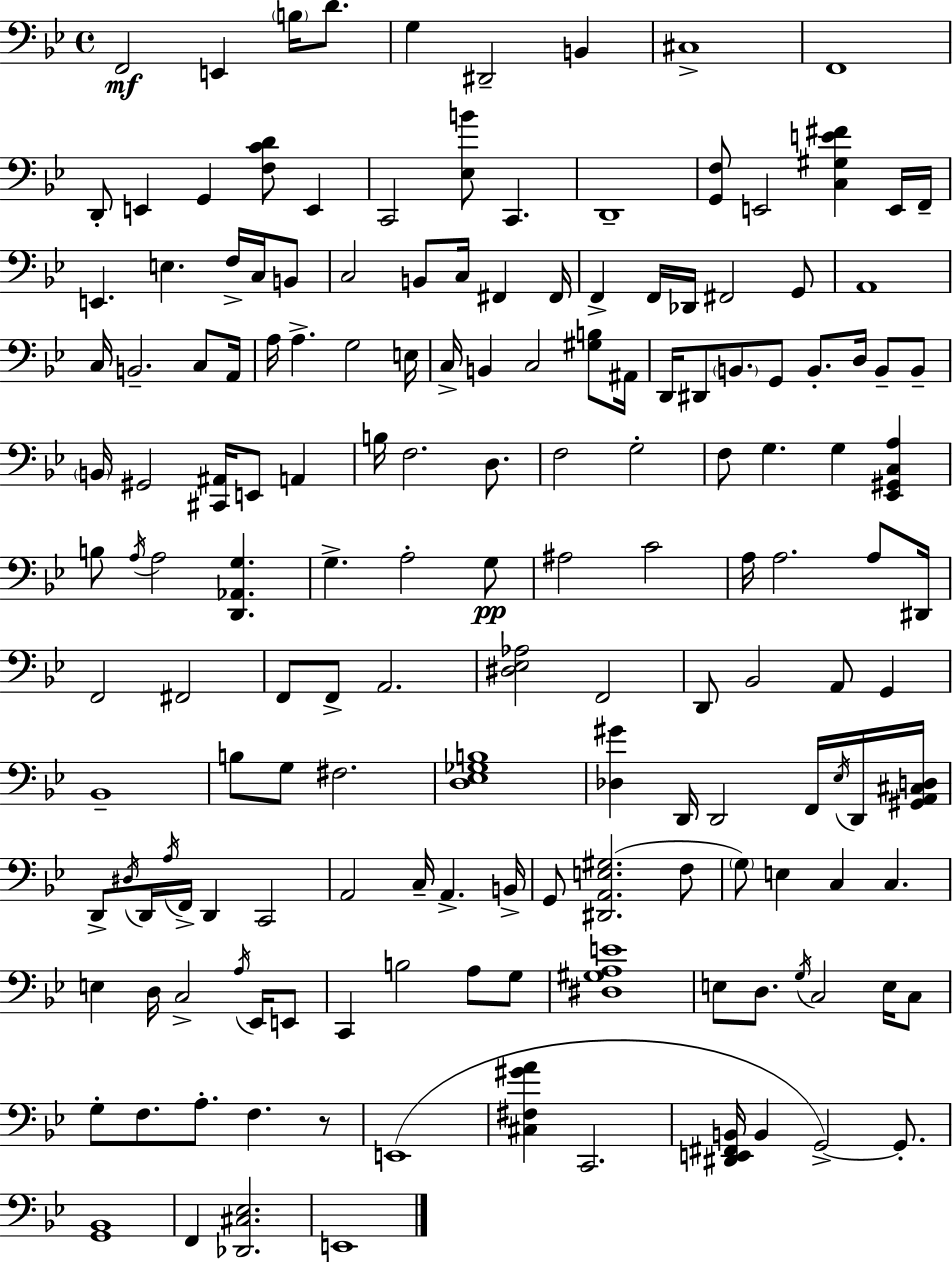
F2/h E2/q B3/s D4/e. G3/q D#2/h B2/q C#3/w F2/w D2/e E2/q G2/q [F3,C4,D4]/e E2/q C2/h [Eb3,B4]/e C2/q. D2/w [G2,F3]/e E2/h [C3,G#3,E4,F#4]/q E2/s F2/s E2/q. E3/q. F3/s C3/s B2/e C3/h B2/e C3/s F#2/q F#2/s F2/q F2/s Db2/s F#2/h G2/e A2/w C3/s B2/h. C3/e A2/s A3/s A3/q. G3/h E3/s C3/s B2/q C3/h [G#3,B3]/e A#2/s D2/s D#2/e B2/e. G2/e B2/e. D3/s B2/e B2/e B2/s G#2/h [C#2,A#2]/s E2/e A2/q B3/s F3/h. D3/e. F3/h G3/h F3/e G3/q. G3/q [Eb2,G#2,C3,A3]/q B3/e {A3/s} A3/h [D2,Ab2,G3]/q. G3/q. A3/h G3/e A#3/h C4/h A3/s A3/h. A3/e D#2/s F2/h F#2/h F2/e F2/e A2/h. [D#3,Eb3,Ab3]/h F2/h D2/e Bb2/h A2/e G2/q Bb2/w B3/e G3/e F#3/h. [D3,Eb3,Gb3,B3]/w [Db3,G#4]/q D2/s D2/h F2/s {Eb3/s} D2/s [G#2,A2,C#3,D3]/s D2/e {D#3/s} D2/s {A3/s} F2/s D2/q C2/h A2/h C3/s A2/q. B2/s G2/e [D#2,A2,E3,G#3]/h. F3/e G3/e E3/q C3/q C3/q. E3/q D3/s C3/h {A3/s} Eb2/s E2/e C2/q B3/h A3/e G3/e [D#3,G#3,A3,E4]/w E3/e D3/e. {G3/s} C3/h E3/s C3/e G3/e F3/e. A3/e. F3/q. R/e E2/w [C#3,F#3,G#4,A4]/q C2/h. [D#2,E2,F#2,B2]/s B2/q G2/h G2/e. [G2,Bb2]/w F2/q [Db2,C#3,Eb3]/h. E2/w